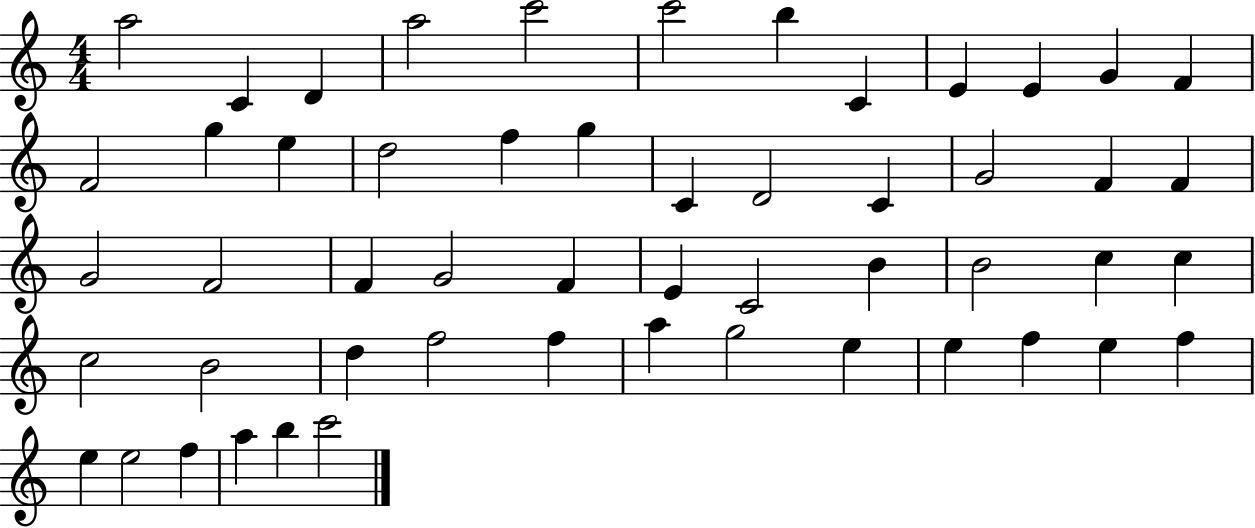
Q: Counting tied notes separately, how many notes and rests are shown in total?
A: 53